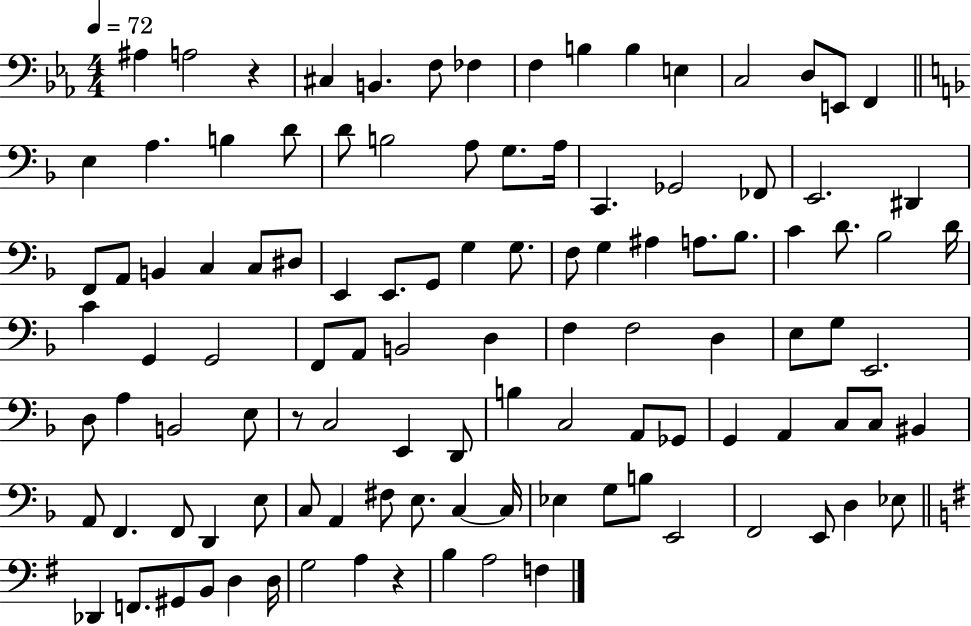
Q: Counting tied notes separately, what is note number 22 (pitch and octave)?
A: G3